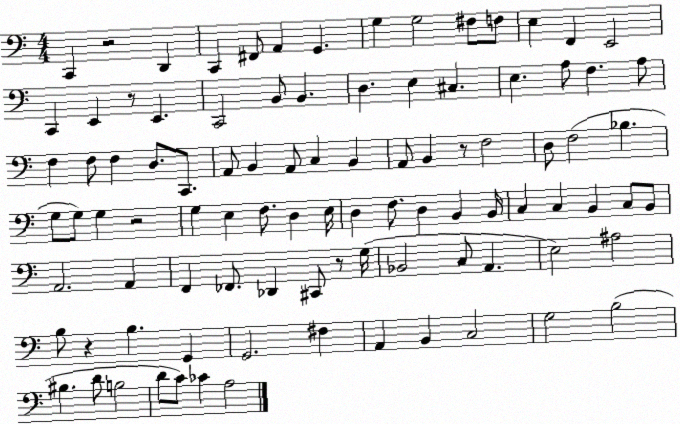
X:1
T:
M:4/4
L:1/8
K:C clef=bass
C,,2 z4 D,,2 | C,,2 ^F,, A,,2 G,,3 | G,2 G,4 ^F, =F, | E,2 F,,2 E,,4 |
C,,2 E,,2 z E,,3 | C,,4 B,, B,,3 | D,3 E,2 ^C,3 | E,3 A, F,3 A, |
F,2 F, F,2 D,3/2 C,,3/2 | A,, B,,2 A,, C,2 B,,2 | A,, B,,2 z F,4 | D, (F,4 _B,3 |
G, G,) G,2 z4 | G,2 E,2 F,3/2 D,2 E,/2 | D,2 F,3/2 D,2 B,,2 B,,/2 | C,2 C,2 B,,2 C, B,, |
A,,6 A,,2 | F,,2 _F,,3/2 _D,,2 ^C,, z (G,/2 | _B,,4 C, A,,3 | E,4) ^A,4 |
B, z2 B,3 G,,2 | G,,6 ^F,2 | A,,2 B,,2 C,4 | G,4 (B,4 |
^B,3 D =B,4 | D C) _C2 A,4 |]